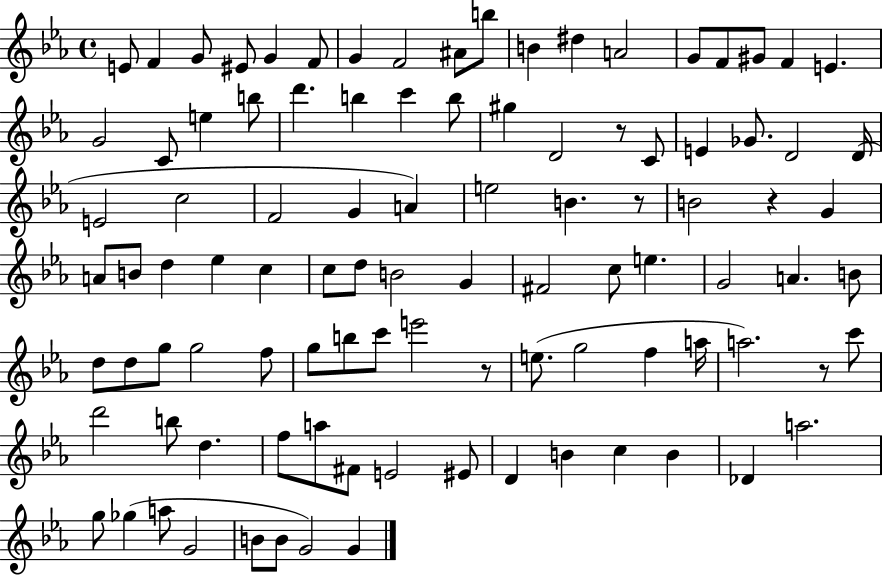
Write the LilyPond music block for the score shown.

{
  \clef treble
  \time 4/4
  \defaultTimeSignature
  \key ees \major
  e'8 f'4 g'8 eis'8 g'4 f'8 | g'4 f'2 ais'8 b''8 | b'4 dis''4 a'2 | g'8 f'8 gis'8 f'4 e'4. | \break g'2 c'8 e''4 b''8 | d'''4. b''4 c'''4 b''8 | gis''4 d'2 r8 c'8 | e'4 ges'8. d'2 d'16( | \break e'2 c''2 | f'2 g'4 a'4) | e''2 b'4. r8 | b'2 r4 g'4 | \break a'8 b'8 d''4 ees''4 c''4 | c''8 d''8 b'2 g'4 | fis'2 c''8 e''4. | g'2 a'4. b'8 | \break d''8 d''8 g''8 g''2 f''8 | g''8 b''8 c'''8 e'''2 r8 | e''8.( g''2 f''4 a''16 | a''2.) r8 c'''8 | \break d'''2 b''8 d''4. | f''8 a''8 fis'8 e'2 eis'8 | d'4 b'4 c''4 b'4 | des'4 a''2. | \break g''8 ges''4( a''8 g'2 | b'8 b'8 g'2) g'4 | \bar "|."
}